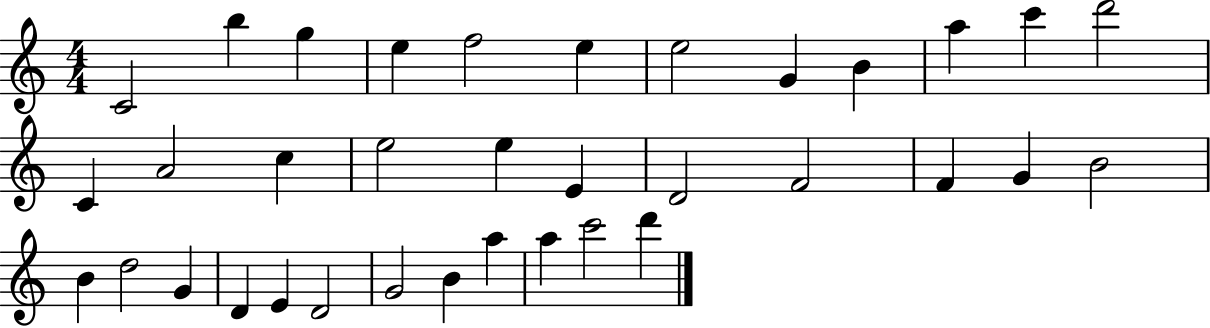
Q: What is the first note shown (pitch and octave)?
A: C4